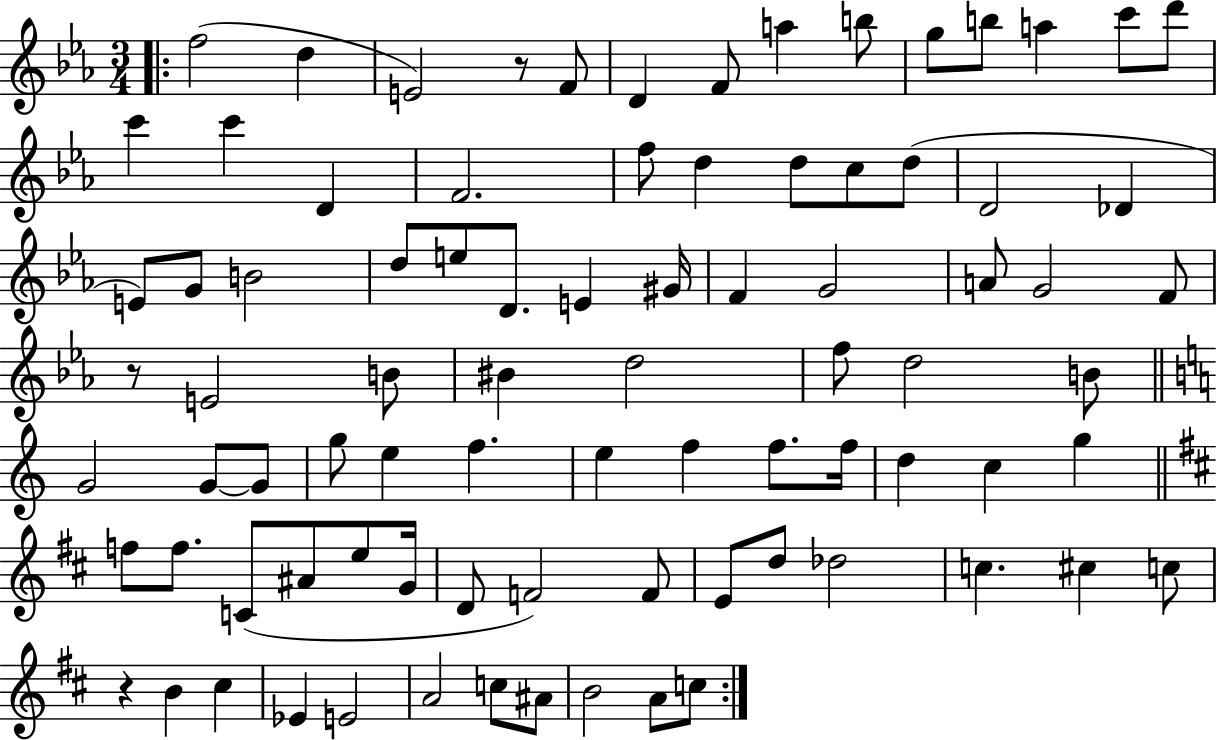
F5/h D5/q E4/h R/e F4/e D4/q F4/e A5/q B5/e G5/e B5/e A5/q C6/e D6/e C6/q C6/q D4/q F4/h. F5/e D5/q D5/e C5/e D5/e D4/h Db4/q E4/e G4/e B4/h D5/e E5/e D4/e. E4/q G#4/s F4/q G4/h A4/e G4/h F4/e R/e E4/h B4/e B#4/q D5/h F5/e D5/h B4/e G4/h G4/e G4/e G5/e E5/q F5/q. E5/q F5/q F5/e. F5/s D5/q C5/q G5/q F5/e F5/e. C4/e A#4/e E5/e G4/s D4/e F4/h F4/e E4/e D5/e Db5/h C5/q. C#5/q C5/e R/q B4/q C#5/q Eb4/q E4/h A4/h C5/e A#4/e B4/h A4/e C5/e